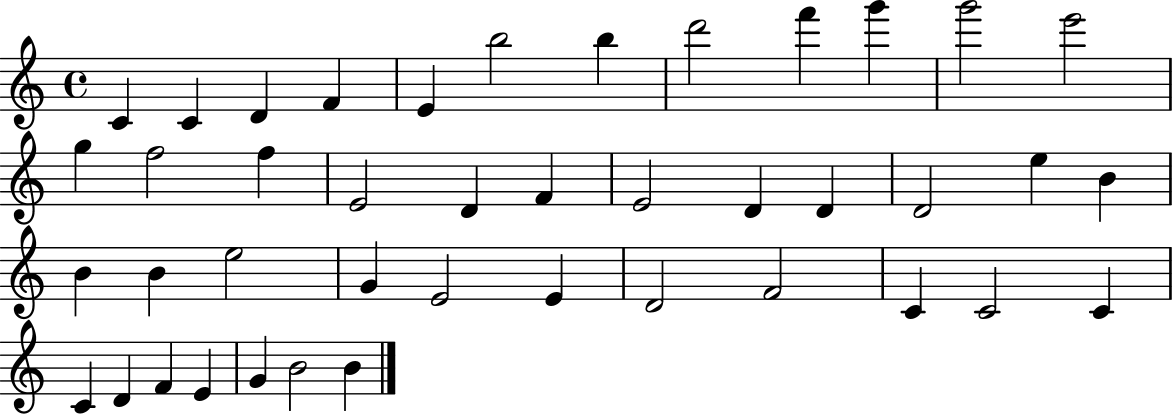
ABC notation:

X:1
T:
M:C
L:1/8
K:C
C2 C2 D2 F2 | E2 b4 b2 | d'4 f'2 g'2 | g'4 e'4 |
g2 f4 f2 | E4 D2 F2 | E4 D2 D2 | D4 e2 B2 |
B2 B2 e4 | G2 E4 E2 | D4 F4 | C2 C4 C2 |
C2 D2 F2 E2 | G2 B4 B2 |]